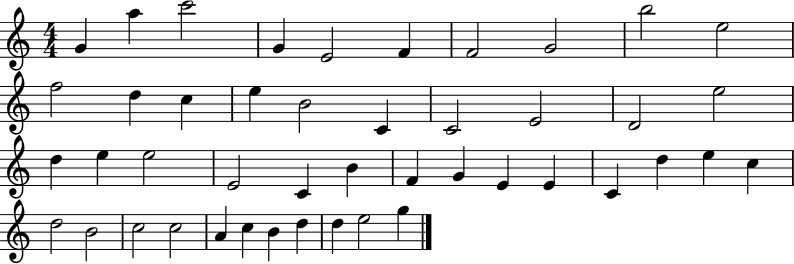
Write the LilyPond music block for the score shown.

{
  \clef treble
  \numericTimeSignature
  \time 4/4
  \key c \major
  g'4 a''4 c'''2 | g'4 e'2 f'4 | f'2 g'2 | b''2 e''2 | \break f''2 d''4 c''4 | e''4 b'2 c'4 | c'2 e'2 | d'2 e''2 | \break d''4 e''4 e''2 | e'2 c'4 b'4 | f'4 g'4 e'4 e'4 | c'4 d''4 e''4 c''4 | \break d''2 b'2 | c''2 c''2 | a'4 c''4 b'4 d''4 | d''4 e''2 g''4 | \break \bar "|."
}